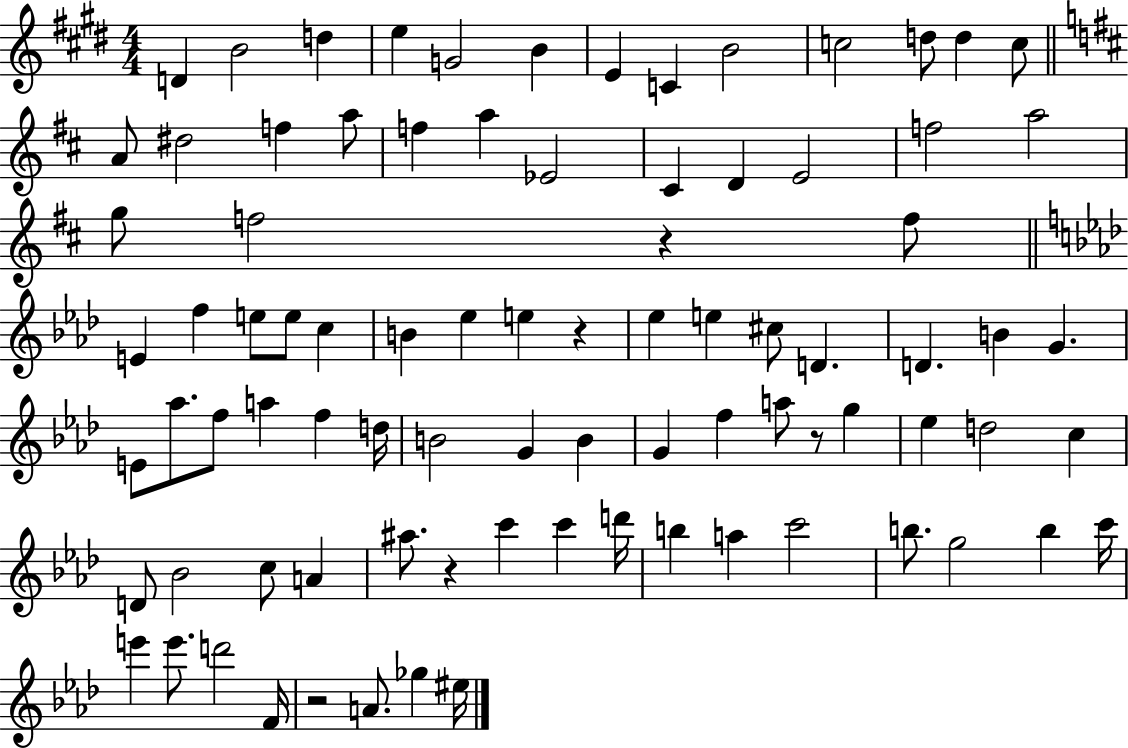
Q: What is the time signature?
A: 4/4